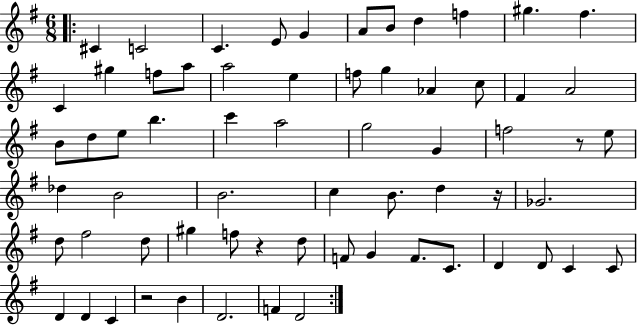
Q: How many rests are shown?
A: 4